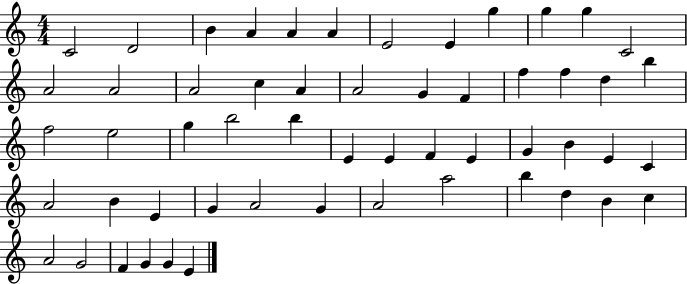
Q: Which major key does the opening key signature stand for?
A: C major